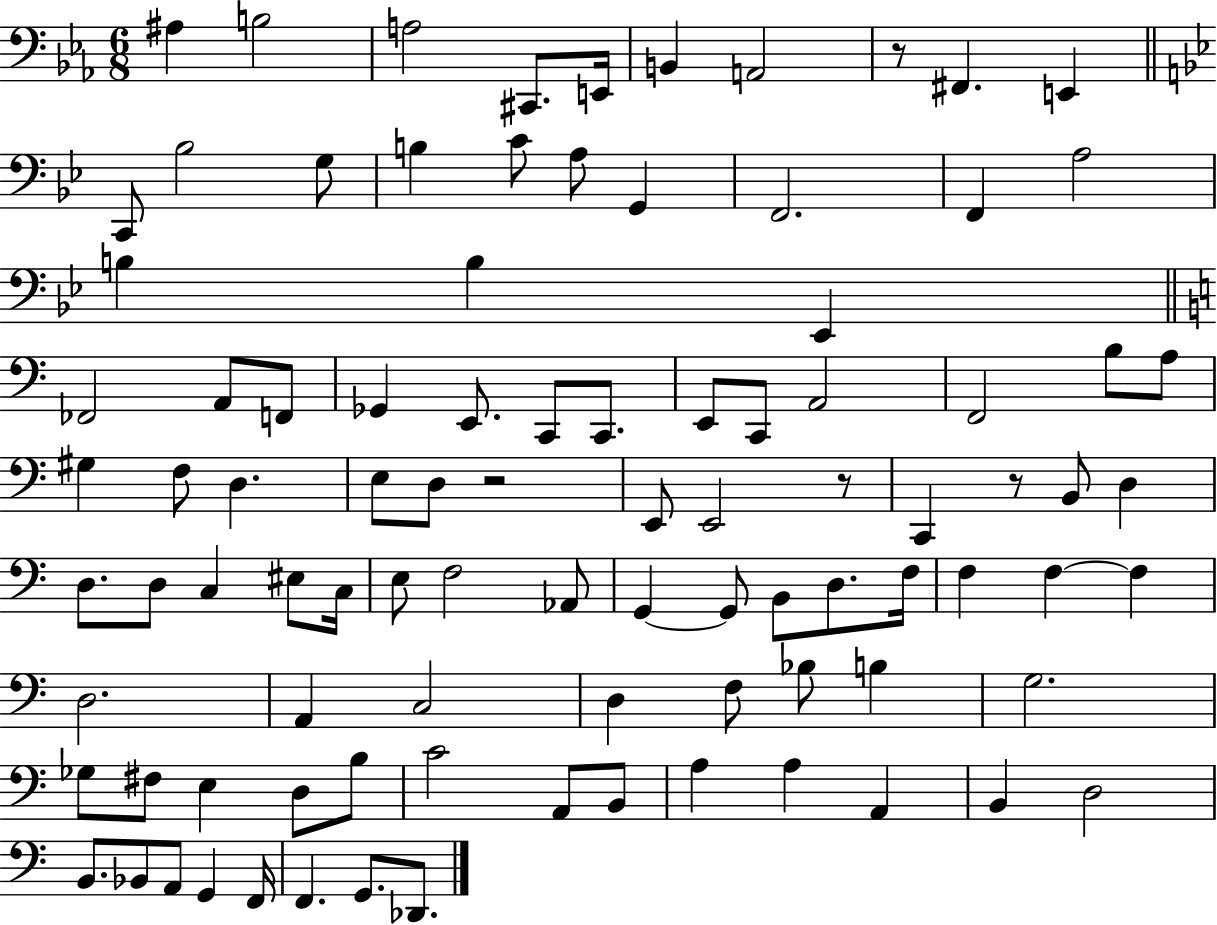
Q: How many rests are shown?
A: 4